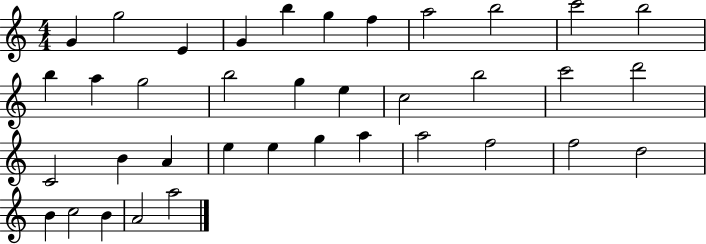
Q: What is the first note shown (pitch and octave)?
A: G4